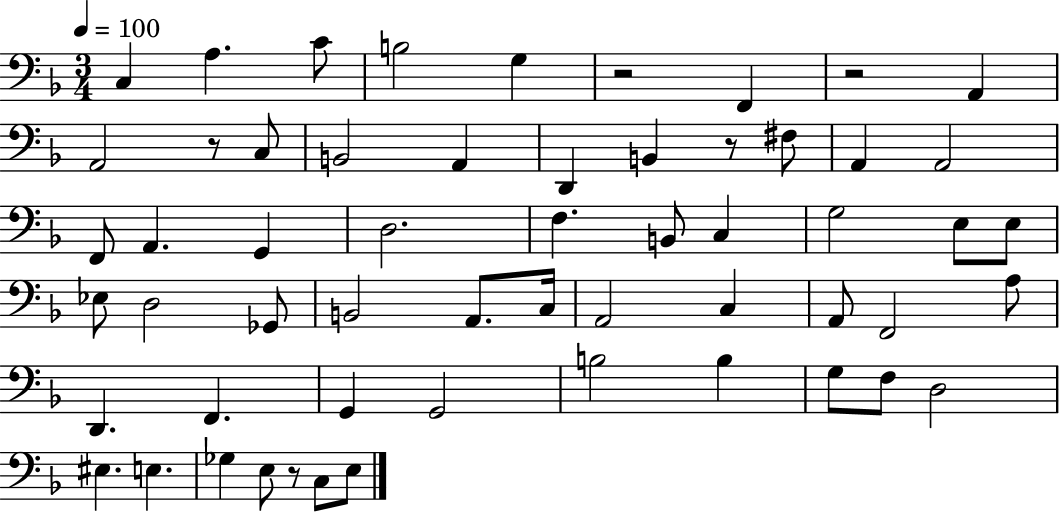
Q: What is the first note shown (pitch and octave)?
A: C3